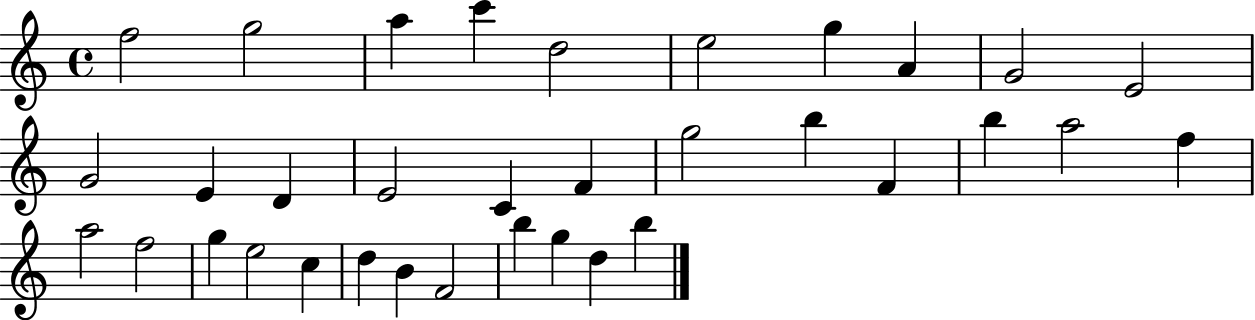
F5/h G5/h A5/q C6/q D5/h E5/h G5/q A4/q G4/h E4/h G4/h E4/q D4/q E4/h C4/q F4/q G5/h B5/q F4/q B5/q A5/h F5/q A5/h F5/h G5/q E5/h C5/q D5/q B4/q F4/h B5/q G5/q D5/q B5/q